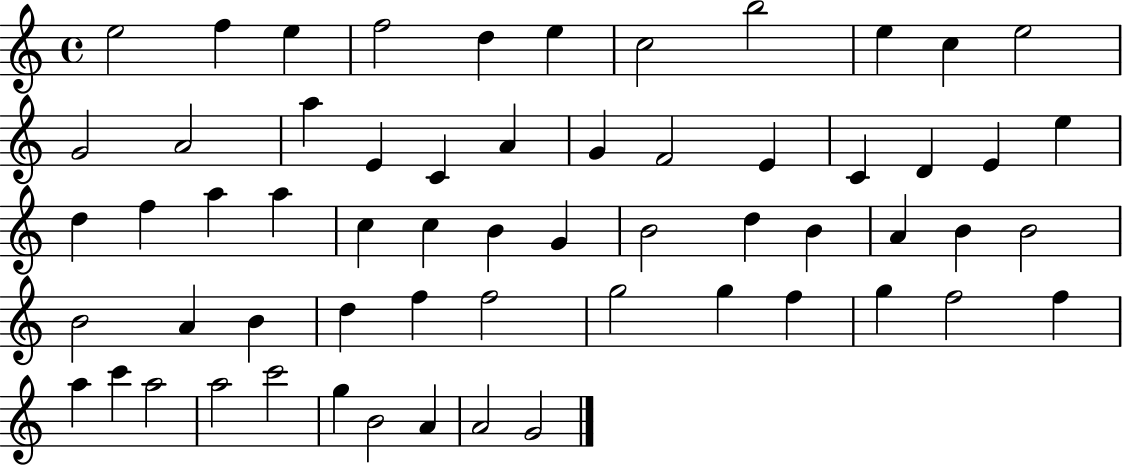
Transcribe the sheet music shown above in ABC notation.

X:1
T:
M:C
L:1/8
K:C
e4 f2 e2 | f4 d2 e2 | c4 b4 | e2 c2 e4 |
G4 A4 | a2 E2 C2 A2 | G2 F4 E2 | C2 D2 E2 e2 |
d2 f2 a2 a2 | c2 c2 B2 G2 | B4 d2 B2 | A2 B2 B4 |
B4 A2 B2 | d2 f2 f4 | g4 g2 f2 | g2 f4 f2 |
a2 c'2 a4 | a4 c'4 | g2 B4 A2 | A4 G4 |]